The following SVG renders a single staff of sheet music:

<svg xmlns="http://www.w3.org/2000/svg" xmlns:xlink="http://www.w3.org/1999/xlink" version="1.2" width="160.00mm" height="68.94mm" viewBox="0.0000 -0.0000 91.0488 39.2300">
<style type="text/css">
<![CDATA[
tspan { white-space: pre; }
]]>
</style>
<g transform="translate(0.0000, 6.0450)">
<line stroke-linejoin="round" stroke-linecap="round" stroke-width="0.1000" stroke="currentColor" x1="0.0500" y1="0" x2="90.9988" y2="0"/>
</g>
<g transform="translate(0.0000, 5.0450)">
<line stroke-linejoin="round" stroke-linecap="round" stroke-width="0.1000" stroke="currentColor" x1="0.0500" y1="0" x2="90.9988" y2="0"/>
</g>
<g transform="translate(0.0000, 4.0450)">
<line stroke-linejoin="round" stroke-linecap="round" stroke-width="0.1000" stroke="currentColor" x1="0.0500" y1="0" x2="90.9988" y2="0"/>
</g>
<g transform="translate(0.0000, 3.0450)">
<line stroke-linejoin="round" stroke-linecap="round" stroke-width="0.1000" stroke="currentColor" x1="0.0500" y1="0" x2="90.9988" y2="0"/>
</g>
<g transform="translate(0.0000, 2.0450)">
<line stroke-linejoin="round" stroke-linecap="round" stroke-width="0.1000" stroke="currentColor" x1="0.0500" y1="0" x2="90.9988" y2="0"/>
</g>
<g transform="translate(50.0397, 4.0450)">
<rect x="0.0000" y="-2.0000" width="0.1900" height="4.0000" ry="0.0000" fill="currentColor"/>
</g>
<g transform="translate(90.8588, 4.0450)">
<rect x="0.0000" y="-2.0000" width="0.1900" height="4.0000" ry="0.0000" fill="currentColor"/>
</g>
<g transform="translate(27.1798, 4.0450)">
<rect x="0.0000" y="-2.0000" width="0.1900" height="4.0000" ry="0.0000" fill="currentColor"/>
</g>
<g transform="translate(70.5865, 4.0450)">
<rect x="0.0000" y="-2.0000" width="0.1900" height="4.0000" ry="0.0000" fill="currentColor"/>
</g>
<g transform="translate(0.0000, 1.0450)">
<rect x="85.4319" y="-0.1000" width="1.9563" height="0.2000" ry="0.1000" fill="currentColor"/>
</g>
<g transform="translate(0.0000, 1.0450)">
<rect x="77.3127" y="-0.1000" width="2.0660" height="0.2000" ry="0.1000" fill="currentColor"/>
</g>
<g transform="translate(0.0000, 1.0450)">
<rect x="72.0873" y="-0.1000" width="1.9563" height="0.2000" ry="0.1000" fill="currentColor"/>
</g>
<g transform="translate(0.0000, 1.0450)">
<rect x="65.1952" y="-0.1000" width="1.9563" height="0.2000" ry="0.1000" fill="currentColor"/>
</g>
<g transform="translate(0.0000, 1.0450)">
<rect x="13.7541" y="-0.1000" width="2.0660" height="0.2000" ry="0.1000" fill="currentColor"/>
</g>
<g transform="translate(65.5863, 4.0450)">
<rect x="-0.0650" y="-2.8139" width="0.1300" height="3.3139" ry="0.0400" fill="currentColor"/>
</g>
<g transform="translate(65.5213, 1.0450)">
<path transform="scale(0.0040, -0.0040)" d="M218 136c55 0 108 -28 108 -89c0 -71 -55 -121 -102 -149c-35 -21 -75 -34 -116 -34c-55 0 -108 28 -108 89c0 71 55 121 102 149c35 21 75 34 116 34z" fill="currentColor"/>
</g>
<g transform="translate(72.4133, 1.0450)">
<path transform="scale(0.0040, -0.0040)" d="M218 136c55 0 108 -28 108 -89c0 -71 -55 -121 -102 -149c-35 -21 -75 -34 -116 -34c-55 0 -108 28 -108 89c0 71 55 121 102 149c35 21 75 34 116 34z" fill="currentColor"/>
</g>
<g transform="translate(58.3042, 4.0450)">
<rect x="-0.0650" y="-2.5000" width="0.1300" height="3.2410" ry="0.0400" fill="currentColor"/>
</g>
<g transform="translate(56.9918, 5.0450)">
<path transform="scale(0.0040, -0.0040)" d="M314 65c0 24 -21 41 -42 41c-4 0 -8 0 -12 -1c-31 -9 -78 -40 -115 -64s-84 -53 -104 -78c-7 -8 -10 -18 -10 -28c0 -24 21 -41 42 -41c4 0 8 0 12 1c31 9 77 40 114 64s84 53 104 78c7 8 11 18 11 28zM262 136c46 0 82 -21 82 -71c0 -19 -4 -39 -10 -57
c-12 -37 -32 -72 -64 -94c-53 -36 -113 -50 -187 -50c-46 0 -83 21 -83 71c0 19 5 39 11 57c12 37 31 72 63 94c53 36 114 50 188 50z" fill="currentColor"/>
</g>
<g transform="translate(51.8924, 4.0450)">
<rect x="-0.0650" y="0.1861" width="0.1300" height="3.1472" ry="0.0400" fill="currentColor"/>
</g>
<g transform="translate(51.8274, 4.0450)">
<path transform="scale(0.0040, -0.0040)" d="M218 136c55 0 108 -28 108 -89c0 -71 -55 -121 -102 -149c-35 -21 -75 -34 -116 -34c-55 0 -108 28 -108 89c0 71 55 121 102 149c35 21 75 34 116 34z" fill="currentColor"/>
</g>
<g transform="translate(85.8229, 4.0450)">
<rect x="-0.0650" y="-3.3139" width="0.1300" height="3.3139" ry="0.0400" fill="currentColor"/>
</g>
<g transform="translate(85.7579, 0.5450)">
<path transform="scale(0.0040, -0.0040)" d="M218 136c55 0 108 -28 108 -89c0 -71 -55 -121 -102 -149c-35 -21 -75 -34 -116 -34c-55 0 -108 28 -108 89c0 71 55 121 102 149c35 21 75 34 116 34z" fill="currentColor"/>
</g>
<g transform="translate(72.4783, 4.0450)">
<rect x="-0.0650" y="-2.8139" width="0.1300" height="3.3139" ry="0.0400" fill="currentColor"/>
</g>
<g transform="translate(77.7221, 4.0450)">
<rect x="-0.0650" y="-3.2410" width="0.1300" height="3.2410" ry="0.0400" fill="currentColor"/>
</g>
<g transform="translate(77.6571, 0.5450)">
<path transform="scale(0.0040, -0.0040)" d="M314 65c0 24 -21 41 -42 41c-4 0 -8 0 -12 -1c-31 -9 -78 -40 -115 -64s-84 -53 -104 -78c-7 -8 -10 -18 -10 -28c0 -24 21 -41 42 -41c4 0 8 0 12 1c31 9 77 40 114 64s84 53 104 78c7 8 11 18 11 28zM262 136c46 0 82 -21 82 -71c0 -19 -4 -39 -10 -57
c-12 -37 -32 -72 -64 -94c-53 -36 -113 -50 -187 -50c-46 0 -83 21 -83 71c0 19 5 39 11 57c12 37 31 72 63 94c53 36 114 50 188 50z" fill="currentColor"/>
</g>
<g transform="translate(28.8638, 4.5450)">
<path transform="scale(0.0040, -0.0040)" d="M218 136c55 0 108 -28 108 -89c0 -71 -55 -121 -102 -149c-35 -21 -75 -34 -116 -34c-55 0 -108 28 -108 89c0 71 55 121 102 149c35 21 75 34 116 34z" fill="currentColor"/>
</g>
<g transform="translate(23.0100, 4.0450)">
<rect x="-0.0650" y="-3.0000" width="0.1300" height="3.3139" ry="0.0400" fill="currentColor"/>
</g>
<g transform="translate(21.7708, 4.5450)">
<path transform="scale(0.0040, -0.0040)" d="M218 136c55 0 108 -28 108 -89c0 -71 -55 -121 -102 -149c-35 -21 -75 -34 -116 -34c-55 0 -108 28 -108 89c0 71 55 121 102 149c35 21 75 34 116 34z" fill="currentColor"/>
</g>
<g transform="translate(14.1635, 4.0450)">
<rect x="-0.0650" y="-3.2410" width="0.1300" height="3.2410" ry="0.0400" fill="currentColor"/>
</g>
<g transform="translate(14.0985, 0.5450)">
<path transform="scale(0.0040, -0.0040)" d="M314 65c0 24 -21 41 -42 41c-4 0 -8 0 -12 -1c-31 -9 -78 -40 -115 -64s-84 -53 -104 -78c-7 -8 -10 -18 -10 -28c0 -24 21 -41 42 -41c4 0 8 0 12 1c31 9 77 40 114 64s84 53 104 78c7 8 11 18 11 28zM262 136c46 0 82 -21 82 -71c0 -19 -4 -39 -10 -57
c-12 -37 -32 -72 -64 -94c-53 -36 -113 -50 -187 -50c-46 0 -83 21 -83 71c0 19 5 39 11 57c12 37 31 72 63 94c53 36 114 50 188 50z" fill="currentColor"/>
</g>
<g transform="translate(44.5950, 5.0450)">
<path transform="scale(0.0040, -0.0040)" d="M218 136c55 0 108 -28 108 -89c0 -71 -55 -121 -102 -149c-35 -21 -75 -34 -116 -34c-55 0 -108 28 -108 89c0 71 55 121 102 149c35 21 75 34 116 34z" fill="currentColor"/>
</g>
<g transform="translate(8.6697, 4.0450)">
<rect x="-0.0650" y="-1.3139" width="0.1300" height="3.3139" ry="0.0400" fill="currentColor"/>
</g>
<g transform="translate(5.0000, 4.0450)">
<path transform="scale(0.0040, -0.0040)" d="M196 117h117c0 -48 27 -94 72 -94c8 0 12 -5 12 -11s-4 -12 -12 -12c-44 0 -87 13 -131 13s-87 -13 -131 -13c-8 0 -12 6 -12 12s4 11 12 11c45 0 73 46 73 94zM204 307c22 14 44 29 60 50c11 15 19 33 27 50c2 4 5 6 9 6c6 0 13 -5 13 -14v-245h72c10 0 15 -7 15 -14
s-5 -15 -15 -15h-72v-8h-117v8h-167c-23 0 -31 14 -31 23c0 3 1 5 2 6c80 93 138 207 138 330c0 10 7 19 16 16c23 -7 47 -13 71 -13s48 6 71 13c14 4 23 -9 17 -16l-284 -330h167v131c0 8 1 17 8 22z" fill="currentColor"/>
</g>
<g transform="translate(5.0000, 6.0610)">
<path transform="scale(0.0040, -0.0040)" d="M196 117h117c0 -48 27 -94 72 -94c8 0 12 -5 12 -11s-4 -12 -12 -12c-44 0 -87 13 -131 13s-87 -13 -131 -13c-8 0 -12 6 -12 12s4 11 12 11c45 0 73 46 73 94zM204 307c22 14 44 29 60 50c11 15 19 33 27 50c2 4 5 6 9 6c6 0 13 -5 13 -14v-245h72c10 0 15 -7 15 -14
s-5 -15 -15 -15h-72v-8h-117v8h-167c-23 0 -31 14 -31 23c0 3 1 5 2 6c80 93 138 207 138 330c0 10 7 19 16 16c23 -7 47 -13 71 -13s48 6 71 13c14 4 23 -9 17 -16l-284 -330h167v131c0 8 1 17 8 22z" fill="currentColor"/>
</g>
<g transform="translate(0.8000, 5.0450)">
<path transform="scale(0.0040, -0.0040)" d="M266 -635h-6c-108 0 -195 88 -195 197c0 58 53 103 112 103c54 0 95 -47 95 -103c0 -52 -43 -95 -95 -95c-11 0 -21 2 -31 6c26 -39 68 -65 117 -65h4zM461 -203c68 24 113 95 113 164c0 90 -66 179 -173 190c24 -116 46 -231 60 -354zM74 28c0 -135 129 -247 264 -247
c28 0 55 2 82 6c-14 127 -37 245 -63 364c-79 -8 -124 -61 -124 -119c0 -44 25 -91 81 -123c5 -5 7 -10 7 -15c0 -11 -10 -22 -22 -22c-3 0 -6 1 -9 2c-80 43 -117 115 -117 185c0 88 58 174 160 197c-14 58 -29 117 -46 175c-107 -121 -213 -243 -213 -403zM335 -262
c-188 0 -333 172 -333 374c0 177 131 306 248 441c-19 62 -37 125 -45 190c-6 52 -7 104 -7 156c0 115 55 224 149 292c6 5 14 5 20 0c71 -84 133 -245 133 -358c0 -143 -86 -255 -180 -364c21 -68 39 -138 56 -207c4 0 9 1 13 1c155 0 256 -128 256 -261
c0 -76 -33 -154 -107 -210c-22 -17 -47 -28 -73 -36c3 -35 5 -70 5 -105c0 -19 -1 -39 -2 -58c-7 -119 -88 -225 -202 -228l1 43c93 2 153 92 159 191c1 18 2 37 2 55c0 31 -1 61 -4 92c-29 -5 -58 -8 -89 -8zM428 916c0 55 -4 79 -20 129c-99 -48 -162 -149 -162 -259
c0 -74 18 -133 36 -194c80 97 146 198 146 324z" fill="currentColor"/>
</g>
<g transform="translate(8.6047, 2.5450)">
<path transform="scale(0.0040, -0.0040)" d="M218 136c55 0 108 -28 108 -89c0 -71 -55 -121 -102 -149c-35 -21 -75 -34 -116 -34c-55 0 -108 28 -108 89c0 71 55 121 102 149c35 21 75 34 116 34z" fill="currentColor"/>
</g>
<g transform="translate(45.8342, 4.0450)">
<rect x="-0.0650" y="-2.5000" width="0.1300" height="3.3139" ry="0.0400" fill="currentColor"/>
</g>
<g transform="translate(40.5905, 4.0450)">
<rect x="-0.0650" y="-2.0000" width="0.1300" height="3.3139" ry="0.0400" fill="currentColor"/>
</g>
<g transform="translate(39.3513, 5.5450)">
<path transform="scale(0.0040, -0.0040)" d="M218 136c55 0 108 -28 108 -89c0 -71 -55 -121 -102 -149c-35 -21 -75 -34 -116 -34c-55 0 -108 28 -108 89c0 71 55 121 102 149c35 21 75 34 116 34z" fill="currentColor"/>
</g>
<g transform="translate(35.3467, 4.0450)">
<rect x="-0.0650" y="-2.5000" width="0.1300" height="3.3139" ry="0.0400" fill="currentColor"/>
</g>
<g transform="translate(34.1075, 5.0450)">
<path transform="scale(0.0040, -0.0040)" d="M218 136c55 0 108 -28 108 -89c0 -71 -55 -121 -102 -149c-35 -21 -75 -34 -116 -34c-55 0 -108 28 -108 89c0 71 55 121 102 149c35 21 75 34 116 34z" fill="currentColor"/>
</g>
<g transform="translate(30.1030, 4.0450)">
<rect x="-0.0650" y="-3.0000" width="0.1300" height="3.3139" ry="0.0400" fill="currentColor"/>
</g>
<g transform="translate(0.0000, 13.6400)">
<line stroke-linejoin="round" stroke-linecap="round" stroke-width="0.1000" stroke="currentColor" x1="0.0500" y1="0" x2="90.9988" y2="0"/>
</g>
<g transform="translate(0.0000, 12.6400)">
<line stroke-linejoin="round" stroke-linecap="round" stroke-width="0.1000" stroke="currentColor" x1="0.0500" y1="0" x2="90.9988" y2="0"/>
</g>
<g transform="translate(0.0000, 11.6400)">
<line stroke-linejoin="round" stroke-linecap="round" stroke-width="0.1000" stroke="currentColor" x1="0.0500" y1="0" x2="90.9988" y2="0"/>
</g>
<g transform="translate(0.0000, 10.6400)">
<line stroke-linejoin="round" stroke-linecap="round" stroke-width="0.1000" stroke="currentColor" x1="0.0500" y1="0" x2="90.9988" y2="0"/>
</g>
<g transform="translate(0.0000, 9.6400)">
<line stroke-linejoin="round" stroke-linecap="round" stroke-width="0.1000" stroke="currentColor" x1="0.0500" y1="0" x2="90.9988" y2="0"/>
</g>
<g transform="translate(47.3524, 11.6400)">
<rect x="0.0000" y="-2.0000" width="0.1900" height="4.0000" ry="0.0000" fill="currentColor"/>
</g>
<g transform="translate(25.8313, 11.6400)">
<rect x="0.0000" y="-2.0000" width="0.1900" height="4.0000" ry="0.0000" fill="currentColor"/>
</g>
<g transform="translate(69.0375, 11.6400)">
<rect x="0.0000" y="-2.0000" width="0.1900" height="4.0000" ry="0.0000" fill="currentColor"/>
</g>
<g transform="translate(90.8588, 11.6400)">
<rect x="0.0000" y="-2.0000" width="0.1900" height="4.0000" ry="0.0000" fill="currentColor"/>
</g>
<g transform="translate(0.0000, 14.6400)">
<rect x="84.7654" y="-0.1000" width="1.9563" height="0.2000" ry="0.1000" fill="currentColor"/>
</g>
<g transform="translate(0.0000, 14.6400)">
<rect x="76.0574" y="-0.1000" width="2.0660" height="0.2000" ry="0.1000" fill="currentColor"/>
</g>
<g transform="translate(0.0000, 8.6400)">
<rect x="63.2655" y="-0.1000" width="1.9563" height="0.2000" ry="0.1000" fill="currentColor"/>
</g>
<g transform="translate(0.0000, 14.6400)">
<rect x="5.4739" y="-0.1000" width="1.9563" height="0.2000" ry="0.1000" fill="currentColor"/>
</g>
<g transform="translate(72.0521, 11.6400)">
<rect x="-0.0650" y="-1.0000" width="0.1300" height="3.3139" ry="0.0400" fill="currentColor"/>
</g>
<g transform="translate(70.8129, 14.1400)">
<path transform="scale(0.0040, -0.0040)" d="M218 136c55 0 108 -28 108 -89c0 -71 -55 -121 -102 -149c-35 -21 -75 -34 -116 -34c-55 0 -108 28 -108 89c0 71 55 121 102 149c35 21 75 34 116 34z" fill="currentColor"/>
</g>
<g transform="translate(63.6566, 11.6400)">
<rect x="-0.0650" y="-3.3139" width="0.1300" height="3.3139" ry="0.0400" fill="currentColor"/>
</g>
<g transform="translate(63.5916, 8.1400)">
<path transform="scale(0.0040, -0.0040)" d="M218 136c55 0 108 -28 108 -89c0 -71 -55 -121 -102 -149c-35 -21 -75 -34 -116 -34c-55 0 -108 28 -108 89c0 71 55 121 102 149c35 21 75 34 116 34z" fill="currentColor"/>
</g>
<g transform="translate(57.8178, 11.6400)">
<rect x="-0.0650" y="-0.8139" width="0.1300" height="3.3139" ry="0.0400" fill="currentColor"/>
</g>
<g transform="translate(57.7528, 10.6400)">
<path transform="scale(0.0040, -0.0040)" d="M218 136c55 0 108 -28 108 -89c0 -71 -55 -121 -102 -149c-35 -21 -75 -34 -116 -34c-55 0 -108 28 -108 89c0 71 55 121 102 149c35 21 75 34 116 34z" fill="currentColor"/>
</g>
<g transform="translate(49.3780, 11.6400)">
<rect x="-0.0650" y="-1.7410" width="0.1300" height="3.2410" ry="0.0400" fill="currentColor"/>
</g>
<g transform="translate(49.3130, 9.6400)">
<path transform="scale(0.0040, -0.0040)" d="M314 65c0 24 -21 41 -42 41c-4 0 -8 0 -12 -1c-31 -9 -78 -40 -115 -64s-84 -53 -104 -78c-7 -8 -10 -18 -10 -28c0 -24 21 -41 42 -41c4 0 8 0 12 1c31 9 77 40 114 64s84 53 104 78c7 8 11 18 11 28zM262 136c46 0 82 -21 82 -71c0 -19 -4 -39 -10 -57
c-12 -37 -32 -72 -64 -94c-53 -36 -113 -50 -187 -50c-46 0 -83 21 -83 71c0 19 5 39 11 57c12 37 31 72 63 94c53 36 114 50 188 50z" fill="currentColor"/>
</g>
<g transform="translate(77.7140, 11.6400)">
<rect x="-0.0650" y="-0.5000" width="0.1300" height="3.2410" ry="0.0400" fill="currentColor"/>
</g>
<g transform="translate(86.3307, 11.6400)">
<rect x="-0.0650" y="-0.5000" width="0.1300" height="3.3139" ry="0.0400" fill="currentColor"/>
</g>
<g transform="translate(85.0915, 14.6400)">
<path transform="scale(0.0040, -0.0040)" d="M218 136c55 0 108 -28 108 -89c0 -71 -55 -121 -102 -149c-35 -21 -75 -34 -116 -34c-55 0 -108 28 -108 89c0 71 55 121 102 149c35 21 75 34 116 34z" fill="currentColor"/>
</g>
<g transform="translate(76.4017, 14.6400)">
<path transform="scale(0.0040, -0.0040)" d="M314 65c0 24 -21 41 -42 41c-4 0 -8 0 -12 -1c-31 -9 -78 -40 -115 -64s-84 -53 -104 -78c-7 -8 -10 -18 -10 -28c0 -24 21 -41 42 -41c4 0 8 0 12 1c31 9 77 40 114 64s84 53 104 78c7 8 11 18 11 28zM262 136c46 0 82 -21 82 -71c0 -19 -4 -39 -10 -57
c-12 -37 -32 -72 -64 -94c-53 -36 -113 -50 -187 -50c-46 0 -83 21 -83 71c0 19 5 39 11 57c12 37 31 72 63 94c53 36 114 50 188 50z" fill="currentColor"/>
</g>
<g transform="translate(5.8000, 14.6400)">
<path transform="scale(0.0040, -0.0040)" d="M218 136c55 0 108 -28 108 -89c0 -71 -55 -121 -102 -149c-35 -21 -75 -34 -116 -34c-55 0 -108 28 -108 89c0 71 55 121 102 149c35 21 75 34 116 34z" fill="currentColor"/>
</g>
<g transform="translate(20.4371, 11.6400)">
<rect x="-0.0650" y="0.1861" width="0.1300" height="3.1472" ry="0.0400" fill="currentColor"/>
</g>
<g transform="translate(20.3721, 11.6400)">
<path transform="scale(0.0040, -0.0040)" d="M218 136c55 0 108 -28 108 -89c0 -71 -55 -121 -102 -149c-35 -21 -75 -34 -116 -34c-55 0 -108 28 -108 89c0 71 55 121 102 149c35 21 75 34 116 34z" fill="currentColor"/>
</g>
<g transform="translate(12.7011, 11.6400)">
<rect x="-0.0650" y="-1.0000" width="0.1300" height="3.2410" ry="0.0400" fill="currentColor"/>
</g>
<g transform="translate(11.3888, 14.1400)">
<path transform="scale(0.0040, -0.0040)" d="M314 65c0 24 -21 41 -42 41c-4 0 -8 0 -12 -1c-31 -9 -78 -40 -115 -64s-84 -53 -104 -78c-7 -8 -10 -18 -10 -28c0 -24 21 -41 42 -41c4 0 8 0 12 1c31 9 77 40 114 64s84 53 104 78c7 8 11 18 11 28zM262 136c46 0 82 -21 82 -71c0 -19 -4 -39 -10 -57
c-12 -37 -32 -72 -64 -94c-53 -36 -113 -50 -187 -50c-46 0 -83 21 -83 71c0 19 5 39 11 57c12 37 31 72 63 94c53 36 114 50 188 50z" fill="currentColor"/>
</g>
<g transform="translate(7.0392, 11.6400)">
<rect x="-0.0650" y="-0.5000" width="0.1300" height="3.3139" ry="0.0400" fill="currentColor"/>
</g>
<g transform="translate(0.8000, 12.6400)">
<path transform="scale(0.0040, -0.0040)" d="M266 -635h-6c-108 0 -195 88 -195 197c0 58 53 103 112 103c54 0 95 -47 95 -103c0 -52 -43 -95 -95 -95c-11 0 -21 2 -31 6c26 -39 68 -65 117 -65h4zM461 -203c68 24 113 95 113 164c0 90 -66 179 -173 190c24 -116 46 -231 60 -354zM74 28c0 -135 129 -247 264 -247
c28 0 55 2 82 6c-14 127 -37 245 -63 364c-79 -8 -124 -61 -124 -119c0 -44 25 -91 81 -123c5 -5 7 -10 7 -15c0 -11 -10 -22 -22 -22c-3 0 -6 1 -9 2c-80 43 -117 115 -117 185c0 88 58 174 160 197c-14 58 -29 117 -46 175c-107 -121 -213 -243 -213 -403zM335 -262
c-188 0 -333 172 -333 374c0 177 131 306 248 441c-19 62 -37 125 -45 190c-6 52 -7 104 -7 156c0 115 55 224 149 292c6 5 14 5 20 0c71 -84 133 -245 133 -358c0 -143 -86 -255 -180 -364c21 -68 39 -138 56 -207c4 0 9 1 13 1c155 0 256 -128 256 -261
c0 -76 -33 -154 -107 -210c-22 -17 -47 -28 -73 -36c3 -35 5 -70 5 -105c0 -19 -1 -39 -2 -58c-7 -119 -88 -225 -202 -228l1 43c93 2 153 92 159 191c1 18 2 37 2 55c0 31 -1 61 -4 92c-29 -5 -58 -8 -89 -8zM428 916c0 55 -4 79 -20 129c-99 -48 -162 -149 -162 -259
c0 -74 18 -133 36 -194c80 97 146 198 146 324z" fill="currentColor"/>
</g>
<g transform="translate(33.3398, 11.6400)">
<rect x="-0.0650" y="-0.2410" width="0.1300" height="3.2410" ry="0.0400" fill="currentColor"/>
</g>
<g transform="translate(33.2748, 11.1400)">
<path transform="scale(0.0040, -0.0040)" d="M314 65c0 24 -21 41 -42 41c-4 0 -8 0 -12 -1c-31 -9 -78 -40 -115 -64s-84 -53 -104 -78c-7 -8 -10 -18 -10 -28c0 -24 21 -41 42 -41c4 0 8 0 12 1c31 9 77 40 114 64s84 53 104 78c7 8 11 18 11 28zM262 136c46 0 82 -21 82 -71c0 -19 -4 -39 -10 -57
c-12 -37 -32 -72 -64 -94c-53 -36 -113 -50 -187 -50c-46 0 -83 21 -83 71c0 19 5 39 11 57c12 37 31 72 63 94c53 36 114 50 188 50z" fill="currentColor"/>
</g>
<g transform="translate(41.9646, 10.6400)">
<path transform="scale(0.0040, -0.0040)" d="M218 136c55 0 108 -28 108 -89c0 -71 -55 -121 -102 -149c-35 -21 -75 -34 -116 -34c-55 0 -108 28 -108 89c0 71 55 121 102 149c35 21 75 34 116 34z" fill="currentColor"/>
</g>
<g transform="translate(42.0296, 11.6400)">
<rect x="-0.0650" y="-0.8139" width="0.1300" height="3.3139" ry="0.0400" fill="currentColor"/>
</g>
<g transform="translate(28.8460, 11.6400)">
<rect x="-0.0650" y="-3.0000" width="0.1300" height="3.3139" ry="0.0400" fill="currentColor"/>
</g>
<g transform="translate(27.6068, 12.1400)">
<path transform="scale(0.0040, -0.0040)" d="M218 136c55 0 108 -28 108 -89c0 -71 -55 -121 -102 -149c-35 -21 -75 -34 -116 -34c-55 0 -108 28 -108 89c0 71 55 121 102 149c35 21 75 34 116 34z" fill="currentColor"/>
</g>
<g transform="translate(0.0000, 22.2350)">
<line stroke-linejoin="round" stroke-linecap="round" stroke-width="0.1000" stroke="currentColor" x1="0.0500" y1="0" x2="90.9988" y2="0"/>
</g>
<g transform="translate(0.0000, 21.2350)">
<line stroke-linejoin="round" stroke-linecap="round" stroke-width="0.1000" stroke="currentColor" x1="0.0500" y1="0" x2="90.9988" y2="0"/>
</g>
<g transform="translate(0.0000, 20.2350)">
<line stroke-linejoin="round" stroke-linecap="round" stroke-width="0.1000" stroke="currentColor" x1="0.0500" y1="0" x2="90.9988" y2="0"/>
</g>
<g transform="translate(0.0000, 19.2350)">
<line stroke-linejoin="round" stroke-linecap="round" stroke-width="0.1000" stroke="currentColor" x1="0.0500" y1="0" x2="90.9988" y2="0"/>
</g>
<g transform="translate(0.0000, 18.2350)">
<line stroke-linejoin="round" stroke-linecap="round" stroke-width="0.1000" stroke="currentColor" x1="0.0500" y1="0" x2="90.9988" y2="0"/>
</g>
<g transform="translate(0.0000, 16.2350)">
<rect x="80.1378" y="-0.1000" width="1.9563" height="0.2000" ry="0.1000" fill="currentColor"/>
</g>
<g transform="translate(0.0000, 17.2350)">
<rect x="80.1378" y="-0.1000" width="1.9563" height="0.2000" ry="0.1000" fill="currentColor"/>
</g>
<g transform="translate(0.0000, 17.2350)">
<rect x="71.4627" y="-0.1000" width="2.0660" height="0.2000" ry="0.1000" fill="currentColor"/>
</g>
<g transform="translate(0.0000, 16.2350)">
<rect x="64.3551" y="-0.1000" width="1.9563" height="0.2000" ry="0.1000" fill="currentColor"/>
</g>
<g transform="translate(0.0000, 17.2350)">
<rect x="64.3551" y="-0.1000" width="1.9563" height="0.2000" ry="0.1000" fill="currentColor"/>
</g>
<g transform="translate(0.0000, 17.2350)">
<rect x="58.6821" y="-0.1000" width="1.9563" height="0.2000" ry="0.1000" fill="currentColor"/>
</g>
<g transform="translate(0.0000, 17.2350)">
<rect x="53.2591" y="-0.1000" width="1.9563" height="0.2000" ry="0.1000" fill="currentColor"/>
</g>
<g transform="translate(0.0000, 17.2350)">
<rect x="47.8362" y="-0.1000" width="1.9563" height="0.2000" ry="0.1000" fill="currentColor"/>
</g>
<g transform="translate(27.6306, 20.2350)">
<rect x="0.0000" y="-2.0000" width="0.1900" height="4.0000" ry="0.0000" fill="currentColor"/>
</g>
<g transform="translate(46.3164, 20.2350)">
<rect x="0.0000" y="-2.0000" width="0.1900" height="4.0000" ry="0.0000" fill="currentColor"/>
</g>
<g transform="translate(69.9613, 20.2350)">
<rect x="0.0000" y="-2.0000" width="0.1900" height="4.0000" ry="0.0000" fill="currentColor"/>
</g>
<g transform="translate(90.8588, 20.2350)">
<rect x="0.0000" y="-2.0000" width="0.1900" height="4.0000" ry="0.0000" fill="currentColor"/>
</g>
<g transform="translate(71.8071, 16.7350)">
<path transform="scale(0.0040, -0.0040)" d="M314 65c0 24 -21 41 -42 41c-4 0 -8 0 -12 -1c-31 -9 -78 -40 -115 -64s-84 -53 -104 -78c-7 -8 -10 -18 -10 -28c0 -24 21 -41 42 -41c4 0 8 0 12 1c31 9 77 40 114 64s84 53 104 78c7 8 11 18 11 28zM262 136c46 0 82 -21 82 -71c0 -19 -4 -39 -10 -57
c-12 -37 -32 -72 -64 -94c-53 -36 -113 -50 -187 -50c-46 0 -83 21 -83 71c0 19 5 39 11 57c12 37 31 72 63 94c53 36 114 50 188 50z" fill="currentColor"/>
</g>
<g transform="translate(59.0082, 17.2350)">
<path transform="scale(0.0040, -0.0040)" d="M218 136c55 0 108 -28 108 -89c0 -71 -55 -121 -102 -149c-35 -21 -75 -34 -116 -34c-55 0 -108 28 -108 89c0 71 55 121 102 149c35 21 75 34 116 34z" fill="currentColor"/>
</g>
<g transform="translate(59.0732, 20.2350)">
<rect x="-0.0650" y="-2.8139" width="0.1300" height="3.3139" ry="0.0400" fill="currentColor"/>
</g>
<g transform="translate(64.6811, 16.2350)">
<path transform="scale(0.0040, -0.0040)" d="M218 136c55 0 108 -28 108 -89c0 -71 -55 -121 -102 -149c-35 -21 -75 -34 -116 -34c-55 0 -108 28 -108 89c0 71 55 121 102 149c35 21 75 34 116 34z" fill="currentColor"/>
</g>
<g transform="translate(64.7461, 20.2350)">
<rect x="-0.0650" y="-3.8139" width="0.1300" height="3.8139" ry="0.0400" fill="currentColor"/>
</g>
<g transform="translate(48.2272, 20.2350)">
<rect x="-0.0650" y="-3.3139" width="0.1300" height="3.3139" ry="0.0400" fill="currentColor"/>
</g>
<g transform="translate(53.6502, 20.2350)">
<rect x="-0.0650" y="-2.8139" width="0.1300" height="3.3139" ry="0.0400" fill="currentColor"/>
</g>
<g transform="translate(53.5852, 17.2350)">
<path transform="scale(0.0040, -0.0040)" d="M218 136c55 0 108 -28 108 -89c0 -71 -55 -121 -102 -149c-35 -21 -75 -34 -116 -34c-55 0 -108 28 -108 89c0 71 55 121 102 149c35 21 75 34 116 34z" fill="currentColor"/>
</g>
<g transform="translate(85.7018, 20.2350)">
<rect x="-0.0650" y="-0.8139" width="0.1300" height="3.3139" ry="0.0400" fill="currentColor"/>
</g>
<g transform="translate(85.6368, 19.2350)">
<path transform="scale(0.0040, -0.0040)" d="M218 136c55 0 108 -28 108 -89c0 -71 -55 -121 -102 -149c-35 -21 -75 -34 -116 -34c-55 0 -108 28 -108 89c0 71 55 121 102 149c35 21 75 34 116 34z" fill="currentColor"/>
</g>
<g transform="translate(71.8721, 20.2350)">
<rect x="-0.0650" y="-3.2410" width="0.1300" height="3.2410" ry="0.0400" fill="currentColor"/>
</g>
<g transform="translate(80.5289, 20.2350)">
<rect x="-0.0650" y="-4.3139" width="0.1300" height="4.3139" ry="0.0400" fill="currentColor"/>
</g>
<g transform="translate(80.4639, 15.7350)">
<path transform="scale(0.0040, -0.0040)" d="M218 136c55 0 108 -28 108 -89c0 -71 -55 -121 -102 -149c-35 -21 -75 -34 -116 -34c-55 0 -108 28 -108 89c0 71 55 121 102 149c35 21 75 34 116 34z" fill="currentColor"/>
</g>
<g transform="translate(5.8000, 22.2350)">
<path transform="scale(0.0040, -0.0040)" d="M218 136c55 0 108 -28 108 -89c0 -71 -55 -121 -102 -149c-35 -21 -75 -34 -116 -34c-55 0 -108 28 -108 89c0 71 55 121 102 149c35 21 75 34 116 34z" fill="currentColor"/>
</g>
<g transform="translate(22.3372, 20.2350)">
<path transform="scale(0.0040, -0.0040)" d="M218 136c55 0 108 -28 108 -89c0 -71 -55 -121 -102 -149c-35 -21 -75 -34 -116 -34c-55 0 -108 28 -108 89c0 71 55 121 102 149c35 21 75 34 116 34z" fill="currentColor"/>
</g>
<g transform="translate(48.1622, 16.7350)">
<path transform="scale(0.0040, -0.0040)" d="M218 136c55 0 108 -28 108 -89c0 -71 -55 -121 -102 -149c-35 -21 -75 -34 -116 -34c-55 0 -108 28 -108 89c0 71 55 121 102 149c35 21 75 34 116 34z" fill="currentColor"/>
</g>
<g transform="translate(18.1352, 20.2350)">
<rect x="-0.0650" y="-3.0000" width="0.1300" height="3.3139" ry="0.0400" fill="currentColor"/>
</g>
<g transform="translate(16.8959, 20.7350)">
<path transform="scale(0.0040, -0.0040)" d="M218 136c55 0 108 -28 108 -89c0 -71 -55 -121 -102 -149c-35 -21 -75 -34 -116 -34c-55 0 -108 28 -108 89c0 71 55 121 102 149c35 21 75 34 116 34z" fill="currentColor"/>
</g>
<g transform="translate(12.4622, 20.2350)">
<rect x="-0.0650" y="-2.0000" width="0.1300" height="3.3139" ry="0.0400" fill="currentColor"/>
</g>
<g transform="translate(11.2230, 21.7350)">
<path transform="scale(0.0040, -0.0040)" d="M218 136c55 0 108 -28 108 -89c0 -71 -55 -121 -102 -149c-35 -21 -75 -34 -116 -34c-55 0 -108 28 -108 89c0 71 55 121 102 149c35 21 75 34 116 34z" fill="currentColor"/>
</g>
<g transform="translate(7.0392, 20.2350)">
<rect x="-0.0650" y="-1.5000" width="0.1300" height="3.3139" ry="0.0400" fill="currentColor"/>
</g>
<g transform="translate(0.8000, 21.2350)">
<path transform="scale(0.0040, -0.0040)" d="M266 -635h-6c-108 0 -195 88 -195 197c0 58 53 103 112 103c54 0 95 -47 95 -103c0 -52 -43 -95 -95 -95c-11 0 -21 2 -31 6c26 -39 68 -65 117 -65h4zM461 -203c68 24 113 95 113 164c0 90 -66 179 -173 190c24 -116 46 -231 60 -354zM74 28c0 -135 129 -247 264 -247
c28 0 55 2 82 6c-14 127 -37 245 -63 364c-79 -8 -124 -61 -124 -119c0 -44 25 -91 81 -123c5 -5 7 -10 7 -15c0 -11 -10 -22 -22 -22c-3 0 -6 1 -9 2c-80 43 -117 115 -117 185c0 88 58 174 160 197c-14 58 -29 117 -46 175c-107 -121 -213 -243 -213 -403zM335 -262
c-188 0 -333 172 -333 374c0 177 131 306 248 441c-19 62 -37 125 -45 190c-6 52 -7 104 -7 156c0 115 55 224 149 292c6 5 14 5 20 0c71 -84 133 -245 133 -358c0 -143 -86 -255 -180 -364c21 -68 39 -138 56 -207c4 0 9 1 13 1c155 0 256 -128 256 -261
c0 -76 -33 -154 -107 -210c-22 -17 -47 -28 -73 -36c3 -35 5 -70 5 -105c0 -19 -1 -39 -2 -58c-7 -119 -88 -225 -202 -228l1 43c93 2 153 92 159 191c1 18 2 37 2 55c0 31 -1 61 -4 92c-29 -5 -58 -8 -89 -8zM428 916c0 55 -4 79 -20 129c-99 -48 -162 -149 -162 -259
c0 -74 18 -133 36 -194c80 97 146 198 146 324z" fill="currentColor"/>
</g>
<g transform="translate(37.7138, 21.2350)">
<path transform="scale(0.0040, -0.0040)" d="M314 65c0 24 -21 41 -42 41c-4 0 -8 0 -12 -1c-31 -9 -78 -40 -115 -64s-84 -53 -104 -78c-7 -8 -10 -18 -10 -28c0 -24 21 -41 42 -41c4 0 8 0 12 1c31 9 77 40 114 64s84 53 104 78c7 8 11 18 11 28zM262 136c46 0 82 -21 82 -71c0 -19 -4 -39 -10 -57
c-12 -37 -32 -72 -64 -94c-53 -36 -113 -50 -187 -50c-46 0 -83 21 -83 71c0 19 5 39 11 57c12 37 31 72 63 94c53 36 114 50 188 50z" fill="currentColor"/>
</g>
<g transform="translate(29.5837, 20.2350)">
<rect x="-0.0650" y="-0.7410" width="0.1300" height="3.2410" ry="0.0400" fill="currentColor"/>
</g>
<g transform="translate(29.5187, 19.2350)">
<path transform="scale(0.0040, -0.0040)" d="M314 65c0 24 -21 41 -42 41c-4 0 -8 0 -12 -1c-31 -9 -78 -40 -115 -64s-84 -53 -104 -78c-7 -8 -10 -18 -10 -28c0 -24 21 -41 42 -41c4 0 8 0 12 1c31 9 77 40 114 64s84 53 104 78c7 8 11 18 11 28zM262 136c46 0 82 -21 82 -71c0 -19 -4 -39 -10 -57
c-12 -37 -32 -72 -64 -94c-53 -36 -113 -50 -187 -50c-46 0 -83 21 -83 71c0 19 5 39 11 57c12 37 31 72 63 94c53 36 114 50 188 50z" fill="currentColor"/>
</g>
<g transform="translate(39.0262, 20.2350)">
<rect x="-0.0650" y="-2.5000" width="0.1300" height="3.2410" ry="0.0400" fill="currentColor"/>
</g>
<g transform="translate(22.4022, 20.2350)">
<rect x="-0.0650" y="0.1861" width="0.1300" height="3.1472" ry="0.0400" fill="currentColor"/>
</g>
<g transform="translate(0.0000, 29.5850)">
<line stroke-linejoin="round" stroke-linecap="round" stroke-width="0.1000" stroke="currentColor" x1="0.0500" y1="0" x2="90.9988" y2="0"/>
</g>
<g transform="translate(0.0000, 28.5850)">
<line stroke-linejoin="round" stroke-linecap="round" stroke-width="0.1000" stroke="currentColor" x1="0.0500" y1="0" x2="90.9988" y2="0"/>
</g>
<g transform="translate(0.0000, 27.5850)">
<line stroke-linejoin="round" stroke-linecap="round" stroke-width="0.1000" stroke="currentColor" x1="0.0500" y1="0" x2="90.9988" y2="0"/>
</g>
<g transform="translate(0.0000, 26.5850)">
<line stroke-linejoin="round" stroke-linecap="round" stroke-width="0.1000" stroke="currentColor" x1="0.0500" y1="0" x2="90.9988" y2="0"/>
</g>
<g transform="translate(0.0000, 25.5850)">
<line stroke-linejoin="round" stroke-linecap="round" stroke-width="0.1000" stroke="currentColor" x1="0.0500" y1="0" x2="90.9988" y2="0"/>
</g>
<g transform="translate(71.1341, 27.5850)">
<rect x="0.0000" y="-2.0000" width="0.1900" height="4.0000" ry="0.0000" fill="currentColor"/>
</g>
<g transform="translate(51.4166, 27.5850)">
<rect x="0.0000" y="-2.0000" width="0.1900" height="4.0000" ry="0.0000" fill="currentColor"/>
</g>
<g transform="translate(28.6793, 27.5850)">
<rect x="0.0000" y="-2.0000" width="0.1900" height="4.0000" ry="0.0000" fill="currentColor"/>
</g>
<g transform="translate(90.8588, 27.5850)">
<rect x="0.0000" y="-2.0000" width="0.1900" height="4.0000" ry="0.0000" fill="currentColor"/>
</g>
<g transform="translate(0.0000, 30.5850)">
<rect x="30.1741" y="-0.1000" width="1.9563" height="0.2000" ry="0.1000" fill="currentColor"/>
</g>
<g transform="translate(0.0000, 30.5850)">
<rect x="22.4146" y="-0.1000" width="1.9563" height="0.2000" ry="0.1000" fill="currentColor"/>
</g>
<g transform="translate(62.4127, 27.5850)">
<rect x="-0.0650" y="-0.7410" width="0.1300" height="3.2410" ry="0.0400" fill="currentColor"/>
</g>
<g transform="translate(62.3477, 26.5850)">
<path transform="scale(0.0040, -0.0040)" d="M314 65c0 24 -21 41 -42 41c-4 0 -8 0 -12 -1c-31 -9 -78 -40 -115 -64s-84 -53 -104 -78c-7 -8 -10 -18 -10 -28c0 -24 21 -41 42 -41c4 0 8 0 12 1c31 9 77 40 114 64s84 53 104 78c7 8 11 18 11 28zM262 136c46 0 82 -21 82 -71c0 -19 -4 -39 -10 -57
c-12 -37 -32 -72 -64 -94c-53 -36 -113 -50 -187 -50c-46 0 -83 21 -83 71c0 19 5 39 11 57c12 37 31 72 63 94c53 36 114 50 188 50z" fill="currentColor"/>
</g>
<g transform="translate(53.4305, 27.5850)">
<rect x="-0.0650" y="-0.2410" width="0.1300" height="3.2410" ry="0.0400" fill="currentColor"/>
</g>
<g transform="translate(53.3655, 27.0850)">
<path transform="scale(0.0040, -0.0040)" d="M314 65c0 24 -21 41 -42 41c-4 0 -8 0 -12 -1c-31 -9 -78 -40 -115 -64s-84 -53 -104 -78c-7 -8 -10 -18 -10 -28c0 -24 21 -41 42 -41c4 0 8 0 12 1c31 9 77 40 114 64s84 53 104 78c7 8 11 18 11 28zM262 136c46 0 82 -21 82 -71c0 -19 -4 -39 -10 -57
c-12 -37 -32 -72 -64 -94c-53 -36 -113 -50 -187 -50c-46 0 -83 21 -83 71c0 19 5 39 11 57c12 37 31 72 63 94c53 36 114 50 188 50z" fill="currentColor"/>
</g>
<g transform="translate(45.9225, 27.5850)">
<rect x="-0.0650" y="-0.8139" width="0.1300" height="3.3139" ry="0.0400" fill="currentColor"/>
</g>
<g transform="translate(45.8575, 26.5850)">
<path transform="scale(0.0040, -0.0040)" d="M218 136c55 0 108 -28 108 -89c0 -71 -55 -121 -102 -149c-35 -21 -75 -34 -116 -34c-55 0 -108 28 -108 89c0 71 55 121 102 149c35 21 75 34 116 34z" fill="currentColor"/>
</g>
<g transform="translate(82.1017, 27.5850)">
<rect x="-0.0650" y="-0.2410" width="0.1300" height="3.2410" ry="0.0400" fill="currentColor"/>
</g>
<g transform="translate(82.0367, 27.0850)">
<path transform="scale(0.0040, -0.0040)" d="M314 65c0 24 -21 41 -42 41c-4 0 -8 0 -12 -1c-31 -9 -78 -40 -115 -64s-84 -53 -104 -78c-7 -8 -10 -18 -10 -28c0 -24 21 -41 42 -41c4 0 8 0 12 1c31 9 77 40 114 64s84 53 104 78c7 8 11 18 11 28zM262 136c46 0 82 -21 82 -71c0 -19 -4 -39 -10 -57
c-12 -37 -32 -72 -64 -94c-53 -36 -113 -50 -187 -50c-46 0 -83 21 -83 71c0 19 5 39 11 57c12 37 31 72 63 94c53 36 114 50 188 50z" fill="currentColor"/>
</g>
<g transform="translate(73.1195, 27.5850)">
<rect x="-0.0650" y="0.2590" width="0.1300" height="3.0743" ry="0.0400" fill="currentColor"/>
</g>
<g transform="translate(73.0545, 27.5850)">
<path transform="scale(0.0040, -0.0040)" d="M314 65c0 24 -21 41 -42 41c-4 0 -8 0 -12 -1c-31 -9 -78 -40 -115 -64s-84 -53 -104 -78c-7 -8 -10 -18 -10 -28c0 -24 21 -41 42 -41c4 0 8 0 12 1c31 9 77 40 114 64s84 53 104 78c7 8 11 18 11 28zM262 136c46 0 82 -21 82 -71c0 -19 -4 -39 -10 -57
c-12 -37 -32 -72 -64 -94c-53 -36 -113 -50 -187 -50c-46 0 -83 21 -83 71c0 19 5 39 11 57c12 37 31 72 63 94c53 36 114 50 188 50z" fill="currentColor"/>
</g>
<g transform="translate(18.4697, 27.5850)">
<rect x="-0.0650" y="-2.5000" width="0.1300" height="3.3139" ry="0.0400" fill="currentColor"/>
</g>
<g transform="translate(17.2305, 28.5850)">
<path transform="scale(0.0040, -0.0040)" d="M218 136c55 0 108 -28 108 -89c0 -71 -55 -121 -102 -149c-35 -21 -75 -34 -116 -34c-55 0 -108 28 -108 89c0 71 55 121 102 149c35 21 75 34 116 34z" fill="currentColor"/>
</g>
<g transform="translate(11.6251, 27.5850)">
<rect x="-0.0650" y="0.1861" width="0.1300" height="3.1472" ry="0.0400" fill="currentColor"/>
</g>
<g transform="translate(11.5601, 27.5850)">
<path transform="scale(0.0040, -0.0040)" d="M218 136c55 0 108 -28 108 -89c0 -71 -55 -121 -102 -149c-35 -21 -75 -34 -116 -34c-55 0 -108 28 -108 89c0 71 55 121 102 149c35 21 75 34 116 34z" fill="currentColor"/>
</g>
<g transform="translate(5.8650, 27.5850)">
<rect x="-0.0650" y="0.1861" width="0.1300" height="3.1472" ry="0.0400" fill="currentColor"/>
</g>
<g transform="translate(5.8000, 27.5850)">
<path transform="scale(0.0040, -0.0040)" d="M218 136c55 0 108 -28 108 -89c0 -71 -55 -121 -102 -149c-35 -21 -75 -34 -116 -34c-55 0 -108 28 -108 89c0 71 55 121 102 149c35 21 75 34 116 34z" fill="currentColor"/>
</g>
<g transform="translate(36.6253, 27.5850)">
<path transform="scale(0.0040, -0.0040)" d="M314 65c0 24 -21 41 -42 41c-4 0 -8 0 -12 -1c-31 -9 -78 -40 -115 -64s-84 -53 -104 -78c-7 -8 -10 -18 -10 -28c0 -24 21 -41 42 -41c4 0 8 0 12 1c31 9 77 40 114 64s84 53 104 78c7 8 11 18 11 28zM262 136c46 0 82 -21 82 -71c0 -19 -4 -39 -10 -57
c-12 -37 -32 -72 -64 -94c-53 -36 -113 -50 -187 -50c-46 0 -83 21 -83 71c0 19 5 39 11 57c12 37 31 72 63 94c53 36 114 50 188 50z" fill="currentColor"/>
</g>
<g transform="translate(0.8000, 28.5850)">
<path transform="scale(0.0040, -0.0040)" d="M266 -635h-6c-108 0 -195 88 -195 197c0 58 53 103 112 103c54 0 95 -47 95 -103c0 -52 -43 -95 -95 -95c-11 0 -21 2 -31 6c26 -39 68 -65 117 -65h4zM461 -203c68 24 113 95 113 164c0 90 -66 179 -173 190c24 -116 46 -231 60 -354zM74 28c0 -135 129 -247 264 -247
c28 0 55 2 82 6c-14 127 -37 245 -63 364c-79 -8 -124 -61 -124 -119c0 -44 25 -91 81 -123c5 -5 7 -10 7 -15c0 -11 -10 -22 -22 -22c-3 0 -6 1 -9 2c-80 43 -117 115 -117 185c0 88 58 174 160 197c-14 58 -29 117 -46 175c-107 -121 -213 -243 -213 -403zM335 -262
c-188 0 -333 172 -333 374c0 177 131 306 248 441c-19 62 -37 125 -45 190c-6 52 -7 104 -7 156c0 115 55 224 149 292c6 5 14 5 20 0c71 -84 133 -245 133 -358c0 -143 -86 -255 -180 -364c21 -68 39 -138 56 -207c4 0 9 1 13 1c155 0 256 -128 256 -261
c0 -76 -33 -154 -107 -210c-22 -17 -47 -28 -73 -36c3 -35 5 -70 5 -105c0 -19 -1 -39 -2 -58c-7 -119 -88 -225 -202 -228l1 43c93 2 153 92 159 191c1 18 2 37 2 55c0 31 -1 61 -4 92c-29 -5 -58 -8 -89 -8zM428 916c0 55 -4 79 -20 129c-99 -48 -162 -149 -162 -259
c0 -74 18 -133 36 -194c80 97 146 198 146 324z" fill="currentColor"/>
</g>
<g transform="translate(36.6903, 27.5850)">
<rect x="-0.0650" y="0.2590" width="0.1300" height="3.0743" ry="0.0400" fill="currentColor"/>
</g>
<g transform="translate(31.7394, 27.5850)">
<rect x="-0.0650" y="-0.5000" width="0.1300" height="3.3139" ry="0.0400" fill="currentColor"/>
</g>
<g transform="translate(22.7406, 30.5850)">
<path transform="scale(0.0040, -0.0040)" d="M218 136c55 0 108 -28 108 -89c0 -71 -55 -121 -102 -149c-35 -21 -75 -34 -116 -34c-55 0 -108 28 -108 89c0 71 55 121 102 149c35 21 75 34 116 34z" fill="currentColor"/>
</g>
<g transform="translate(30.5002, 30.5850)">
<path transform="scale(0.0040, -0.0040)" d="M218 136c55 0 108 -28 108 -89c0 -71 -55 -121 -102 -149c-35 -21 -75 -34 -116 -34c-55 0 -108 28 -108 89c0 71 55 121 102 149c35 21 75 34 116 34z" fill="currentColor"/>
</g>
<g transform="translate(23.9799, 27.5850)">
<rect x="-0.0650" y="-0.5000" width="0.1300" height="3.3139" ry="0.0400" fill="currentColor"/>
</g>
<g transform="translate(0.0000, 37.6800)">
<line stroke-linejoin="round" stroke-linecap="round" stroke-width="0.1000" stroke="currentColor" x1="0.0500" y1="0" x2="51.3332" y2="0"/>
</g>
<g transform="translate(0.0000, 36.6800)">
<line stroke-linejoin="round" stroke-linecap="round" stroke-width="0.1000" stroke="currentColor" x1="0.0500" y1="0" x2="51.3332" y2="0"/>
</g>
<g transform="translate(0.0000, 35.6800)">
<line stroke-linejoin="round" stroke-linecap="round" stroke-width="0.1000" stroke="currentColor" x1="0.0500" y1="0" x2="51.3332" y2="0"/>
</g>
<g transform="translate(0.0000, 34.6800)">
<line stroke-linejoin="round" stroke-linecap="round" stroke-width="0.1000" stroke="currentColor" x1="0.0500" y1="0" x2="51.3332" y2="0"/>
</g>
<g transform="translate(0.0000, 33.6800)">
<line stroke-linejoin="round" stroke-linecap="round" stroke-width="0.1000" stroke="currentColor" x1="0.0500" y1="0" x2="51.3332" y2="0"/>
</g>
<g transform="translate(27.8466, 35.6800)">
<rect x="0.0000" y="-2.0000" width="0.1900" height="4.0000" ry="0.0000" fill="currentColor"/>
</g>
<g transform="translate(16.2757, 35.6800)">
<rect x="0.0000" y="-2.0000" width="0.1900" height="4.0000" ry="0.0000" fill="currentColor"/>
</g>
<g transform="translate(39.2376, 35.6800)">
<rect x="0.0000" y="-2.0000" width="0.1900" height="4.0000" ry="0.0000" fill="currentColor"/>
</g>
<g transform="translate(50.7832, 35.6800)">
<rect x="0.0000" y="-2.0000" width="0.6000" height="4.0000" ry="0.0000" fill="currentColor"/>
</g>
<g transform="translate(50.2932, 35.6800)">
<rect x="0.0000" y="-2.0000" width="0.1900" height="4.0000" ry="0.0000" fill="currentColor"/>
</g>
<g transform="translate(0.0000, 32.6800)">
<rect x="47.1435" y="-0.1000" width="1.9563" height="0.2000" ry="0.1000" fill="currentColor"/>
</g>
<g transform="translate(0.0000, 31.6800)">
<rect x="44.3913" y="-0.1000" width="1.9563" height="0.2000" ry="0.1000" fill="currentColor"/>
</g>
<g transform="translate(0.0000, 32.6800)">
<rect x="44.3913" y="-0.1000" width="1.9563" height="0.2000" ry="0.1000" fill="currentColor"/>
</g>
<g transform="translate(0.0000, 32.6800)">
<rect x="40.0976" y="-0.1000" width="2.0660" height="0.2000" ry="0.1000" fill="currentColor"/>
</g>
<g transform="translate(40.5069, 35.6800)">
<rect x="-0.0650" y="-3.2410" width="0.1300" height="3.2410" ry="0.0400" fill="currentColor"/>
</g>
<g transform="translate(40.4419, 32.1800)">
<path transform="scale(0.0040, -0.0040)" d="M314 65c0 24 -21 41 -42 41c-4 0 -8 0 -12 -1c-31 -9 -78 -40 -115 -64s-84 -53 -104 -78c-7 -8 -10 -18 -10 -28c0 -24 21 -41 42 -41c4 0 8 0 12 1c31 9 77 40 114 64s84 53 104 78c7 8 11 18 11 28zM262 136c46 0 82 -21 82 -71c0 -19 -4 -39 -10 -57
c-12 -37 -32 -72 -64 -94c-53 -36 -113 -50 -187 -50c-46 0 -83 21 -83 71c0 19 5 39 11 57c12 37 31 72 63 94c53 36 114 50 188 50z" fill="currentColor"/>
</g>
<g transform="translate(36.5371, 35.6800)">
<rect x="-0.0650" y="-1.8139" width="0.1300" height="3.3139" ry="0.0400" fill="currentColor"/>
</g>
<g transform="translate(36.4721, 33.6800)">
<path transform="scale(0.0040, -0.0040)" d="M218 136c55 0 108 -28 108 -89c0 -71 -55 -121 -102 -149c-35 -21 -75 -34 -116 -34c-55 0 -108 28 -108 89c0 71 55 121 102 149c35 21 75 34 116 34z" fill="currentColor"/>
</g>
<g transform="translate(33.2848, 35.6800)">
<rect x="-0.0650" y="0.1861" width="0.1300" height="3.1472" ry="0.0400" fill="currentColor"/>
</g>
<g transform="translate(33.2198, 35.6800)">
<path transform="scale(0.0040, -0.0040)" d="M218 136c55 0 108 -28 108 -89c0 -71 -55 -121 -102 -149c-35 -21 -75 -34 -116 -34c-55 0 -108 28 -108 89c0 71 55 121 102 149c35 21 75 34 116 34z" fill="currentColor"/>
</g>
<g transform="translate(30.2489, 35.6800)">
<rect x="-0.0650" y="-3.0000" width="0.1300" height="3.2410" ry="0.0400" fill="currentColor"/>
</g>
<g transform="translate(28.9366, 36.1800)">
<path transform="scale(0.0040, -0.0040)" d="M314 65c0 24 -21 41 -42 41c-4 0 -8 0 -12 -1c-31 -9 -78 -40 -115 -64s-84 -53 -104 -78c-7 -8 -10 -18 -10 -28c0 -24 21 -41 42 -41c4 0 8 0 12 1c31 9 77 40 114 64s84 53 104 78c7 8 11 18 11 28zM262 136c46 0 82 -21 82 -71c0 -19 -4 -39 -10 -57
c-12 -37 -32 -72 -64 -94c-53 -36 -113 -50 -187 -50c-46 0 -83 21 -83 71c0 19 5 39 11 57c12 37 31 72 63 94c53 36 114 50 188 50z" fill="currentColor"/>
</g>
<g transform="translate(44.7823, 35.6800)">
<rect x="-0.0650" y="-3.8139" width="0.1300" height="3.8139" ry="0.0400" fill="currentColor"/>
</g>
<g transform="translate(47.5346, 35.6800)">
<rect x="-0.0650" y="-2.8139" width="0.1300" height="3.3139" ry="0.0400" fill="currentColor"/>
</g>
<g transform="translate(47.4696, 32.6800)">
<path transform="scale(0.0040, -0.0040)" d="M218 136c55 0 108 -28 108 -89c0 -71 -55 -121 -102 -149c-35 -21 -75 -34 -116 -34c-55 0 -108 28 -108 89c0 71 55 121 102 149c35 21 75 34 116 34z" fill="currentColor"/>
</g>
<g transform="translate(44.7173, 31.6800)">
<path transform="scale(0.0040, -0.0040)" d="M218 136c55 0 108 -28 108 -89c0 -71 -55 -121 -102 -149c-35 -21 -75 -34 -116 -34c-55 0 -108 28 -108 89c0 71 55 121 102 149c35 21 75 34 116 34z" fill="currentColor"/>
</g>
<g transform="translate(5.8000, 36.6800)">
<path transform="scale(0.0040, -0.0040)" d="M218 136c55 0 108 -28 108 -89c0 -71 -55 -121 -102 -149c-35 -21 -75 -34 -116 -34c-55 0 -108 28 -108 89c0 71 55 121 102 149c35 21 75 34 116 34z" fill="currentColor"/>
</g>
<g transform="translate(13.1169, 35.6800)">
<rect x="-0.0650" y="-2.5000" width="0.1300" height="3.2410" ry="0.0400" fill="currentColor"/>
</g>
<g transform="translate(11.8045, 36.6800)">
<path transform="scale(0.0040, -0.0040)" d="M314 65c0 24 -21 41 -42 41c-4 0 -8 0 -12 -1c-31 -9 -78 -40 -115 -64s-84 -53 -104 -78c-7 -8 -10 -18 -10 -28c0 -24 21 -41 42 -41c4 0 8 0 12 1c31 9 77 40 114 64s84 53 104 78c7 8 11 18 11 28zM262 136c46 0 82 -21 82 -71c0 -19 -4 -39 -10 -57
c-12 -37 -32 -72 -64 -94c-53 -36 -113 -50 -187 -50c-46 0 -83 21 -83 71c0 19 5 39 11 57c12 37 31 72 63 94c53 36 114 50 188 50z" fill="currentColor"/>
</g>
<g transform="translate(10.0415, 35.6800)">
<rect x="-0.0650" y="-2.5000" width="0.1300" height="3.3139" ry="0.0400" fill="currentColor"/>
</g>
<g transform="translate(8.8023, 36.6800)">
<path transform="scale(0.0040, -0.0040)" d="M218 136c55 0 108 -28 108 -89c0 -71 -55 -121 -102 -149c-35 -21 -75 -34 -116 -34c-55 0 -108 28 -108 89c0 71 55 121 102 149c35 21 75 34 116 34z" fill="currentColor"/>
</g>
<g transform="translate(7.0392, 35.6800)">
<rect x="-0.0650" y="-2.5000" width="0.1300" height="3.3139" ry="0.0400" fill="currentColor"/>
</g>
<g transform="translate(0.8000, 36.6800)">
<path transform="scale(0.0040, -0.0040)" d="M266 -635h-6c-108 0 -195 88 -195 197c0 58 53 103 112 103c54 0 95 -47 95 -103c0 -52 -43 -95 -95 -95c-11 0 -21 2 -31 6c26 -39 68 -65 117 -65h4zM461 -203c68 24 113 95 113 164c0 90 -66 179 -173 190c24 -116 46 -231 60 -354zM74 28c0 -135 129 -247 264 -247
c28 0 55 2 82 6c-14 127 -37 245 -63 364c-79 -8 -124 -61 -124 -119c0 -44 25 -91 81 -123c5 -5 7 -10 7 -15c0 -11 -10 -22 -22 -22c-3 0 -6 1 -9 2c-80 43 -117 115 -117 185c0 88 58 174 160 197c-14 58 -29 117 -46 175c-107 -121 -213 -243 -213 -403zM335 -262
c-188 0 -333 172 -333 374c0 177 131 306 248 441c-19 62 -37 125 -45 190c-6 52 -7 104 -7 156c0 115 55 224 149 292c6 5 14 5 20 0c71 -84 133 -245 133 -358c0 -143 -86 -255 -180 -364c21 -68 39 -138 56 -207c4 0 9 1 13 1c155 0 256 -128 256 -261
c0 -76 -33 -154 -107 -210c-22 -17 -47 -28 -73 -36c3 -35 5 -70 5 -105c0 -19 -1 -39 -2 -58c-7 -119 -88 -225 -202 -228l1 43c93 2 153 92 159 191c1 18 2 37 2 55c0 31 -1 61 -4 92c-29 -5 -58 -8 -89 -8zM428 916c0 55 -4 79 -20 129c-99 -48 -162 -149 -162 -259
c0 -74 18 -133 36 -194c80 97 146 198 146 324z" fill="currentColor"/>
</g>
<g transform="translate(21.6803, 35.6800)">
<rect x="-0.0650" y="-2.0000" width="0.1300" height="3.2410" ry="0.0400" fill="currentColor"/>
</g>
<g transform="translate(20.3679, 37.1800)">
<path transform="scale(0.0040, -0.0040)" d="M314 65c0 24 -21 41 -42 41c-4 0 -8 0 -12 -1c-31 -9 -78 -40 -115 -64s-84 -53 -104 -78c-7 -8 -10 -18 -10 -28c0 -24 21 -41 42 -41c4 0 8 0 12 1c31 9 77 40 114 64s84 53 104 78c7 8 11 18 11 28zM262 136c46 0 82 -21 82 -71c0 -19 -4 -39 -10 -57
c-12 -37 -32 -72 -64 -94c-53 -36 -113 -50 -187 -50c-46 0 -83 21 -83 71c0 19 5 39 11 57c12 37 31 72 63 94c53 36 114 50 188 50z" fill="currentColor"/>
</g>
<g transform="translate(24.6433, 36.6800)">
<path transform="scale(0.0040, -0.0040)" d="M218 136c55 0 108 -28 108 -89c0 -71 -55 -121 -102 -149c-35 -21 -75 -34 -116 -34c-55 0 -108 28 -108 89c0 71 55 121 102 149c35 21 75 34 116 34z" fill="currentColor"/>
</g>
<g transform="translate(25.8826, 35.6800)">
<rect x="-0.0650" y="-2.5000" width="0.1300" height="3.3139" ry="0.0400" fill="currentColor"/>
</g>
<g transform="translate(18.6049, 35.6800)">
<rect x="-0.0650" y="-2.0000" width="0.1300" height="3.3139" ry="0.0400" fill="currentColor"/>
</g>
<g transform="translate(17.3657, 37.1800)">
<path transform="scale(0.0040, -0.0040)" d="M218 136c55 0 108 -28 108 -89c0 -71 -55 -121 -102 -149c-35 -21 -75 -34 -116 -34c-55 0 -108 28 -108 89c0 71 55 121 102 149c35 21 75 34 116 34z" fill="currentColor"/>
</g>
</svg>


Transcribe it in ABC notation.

X:1
T:
M:4/4
L:1/8
K:C
e2 b4 A2 | A2 G2 F2 G2 | B2 G4 a2 | a2 b4 b2 |
C2 D4 B2 | A2 c4 d2 | f4 d2 b2 | D2 C4 C2 |
E2 F2 A2 B2 | d4 G4 | b2 a2 a2 c'2 | b4 d'2 d2 |
B2 B2 G2 C2 | C2 B4 d2 | c4 d4 | B4 c4 |
G2 G2 G4 | F2 F4 G2 | A4 B2 f2 | b4 c'2 a2 |]